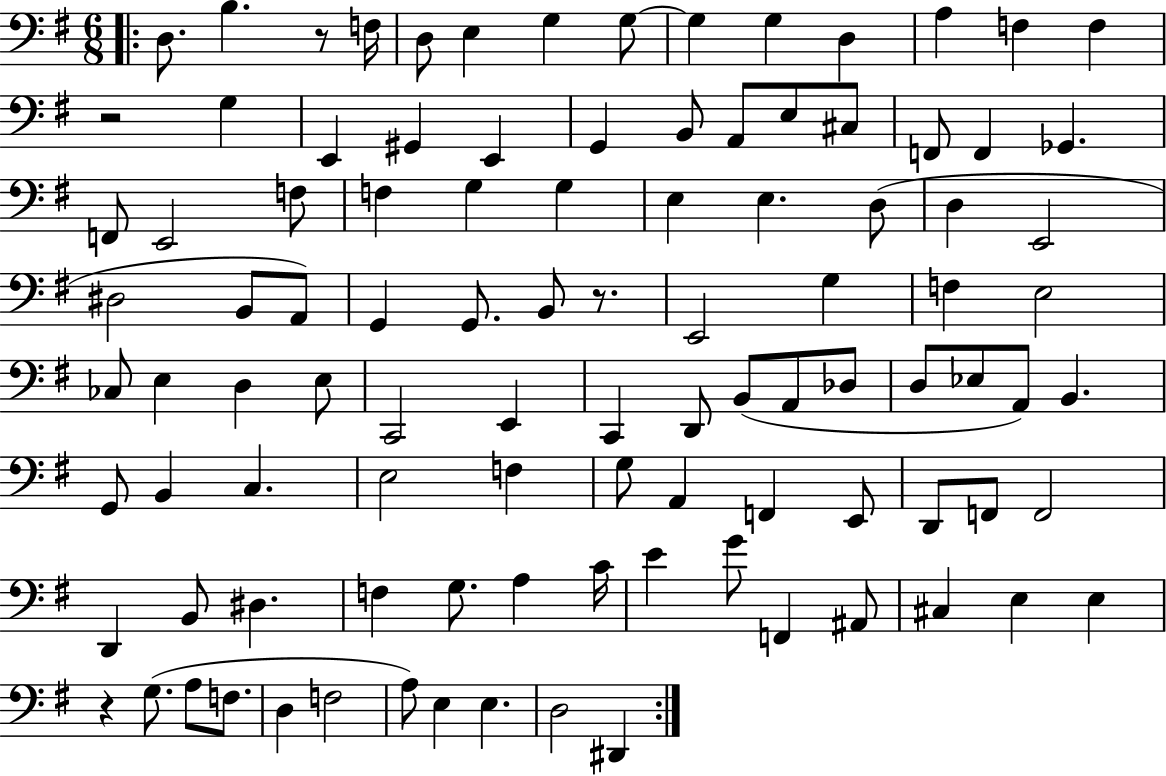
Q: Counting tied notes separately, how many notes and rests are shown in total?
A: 101